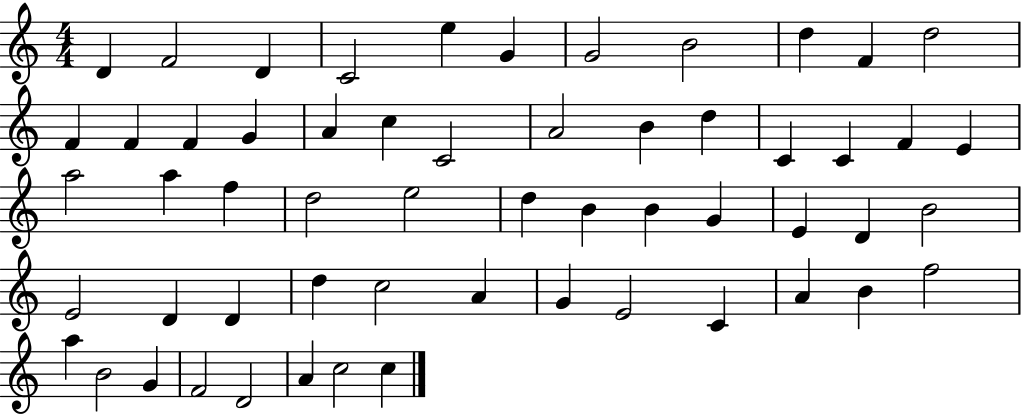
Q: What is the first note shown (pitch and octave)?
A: D4